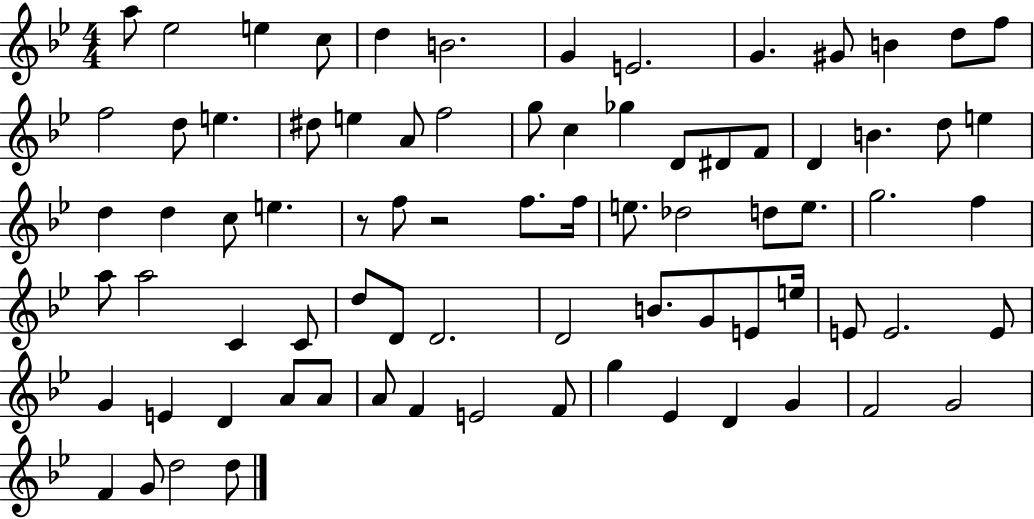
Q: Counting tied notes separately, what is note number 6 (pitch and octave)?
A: B4